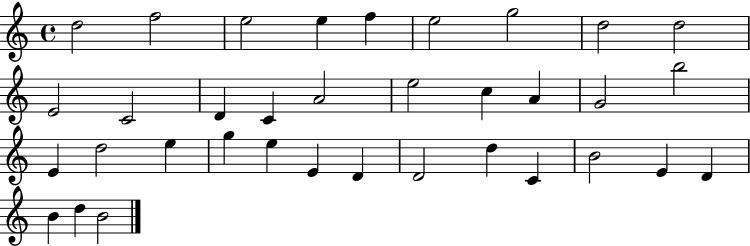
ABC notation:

X:1
T:
M:C
L:1/8
K:C
d4 f4 | e4 e2 f2 | e4 g4 | d4 d4 |
E4 C4 | D2 C2 A4 | e4 c2 A2 | G4 b4 |
E2 d4 e2 | g2 e2 E2 D2 | D4 d2 C2 | B4 E2 D2 |
B2 d2 B4 |]